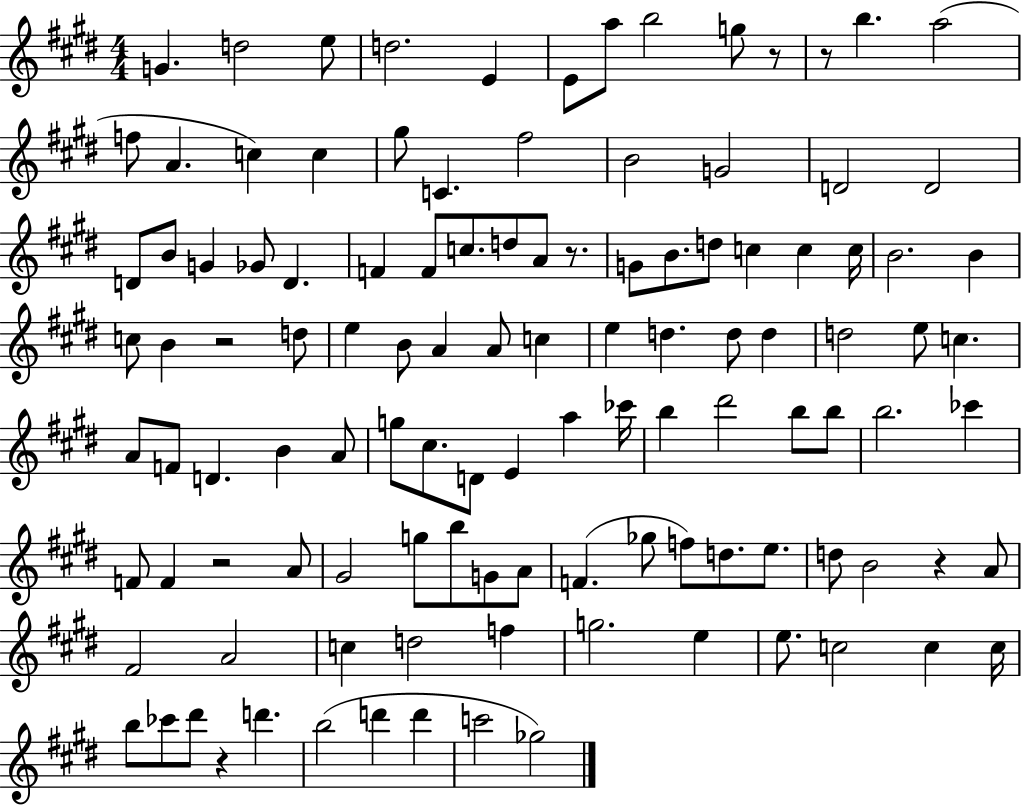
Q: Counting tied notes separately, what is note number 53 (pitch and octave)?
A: D5